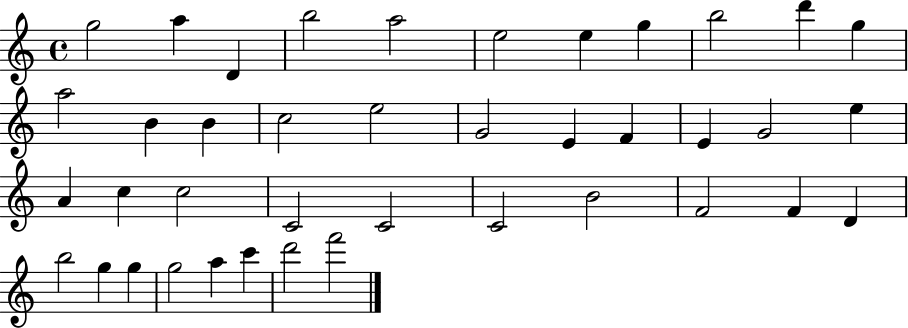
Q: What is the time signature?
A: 4/4